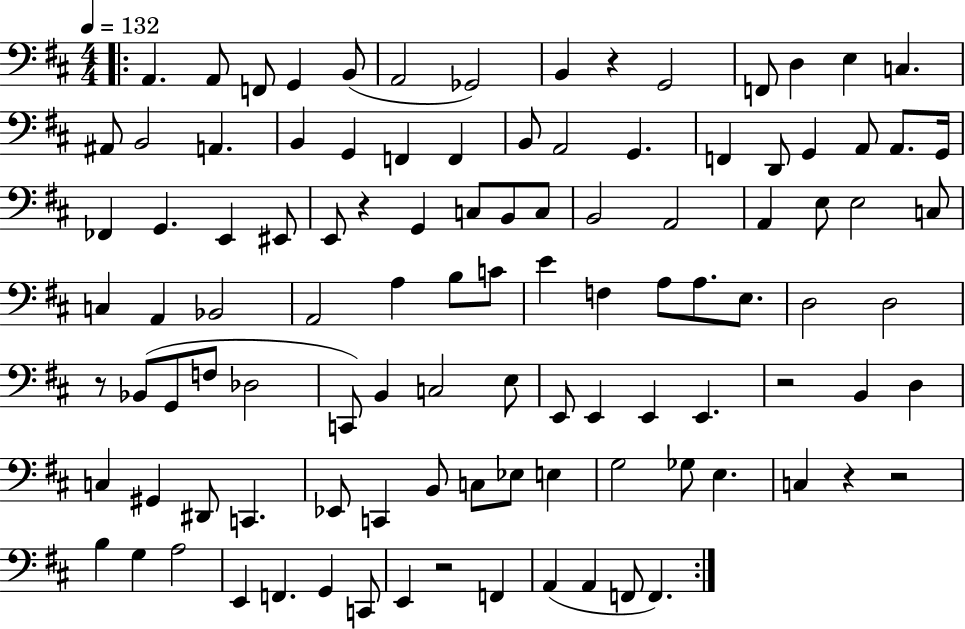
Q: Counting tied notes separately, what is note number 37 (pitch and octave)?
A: B2